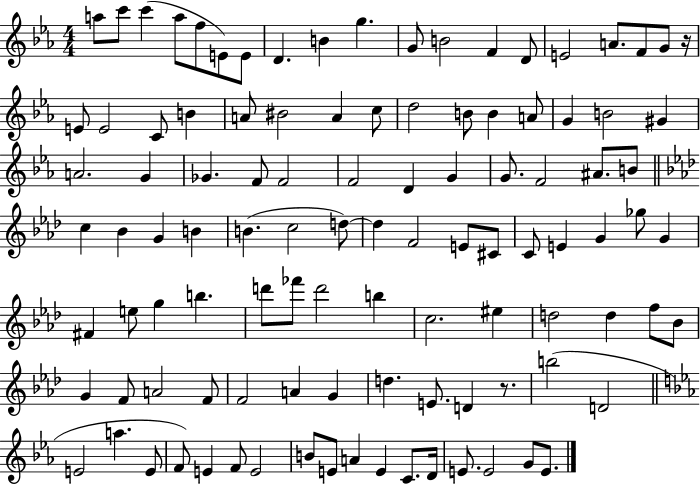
A5/e C6/e C6/q A5/e F5/e E4/e E4/e D4/q. B4/q G5/q. G4/e B4/h F4/q D4/e E4/h A4/e. F4/e G4/e R/s E4/e E4/h C4/e B4/q A4/e B#4/h A4/q C5/e D5/h B4/e B4/q A4/e G4/q B4/h G#4/q A4/h. G4/q Gb4/q. F4/e F4/h F4/h D4/q G4/q G4/e. F4/h A#4/e. B4/e C5/q Bb4/q G4/q B4/q B4/q. C5/h D5/e D5/q F4/h E4/e C#4/e C4/e E4/q G4/q Gb5/e G4/q F#4/q E5/e G5/q B5/q. D6/e Fb6/e D6/h B5/q C5/h. E#5/q D5/h D5/q F5/e Bb4/e G4/q F4/e A4/h F4/e F4/h A4/q G4/q D5/q. E4/e. D4/q R/e. B5/h D4/h E4/h A5/q. E4/e F4/e E4/q F4/e E4/h B4/e E4/e A4/q E4/q C4/e. D4/s E4/e. E4/h G4/e E4/e.